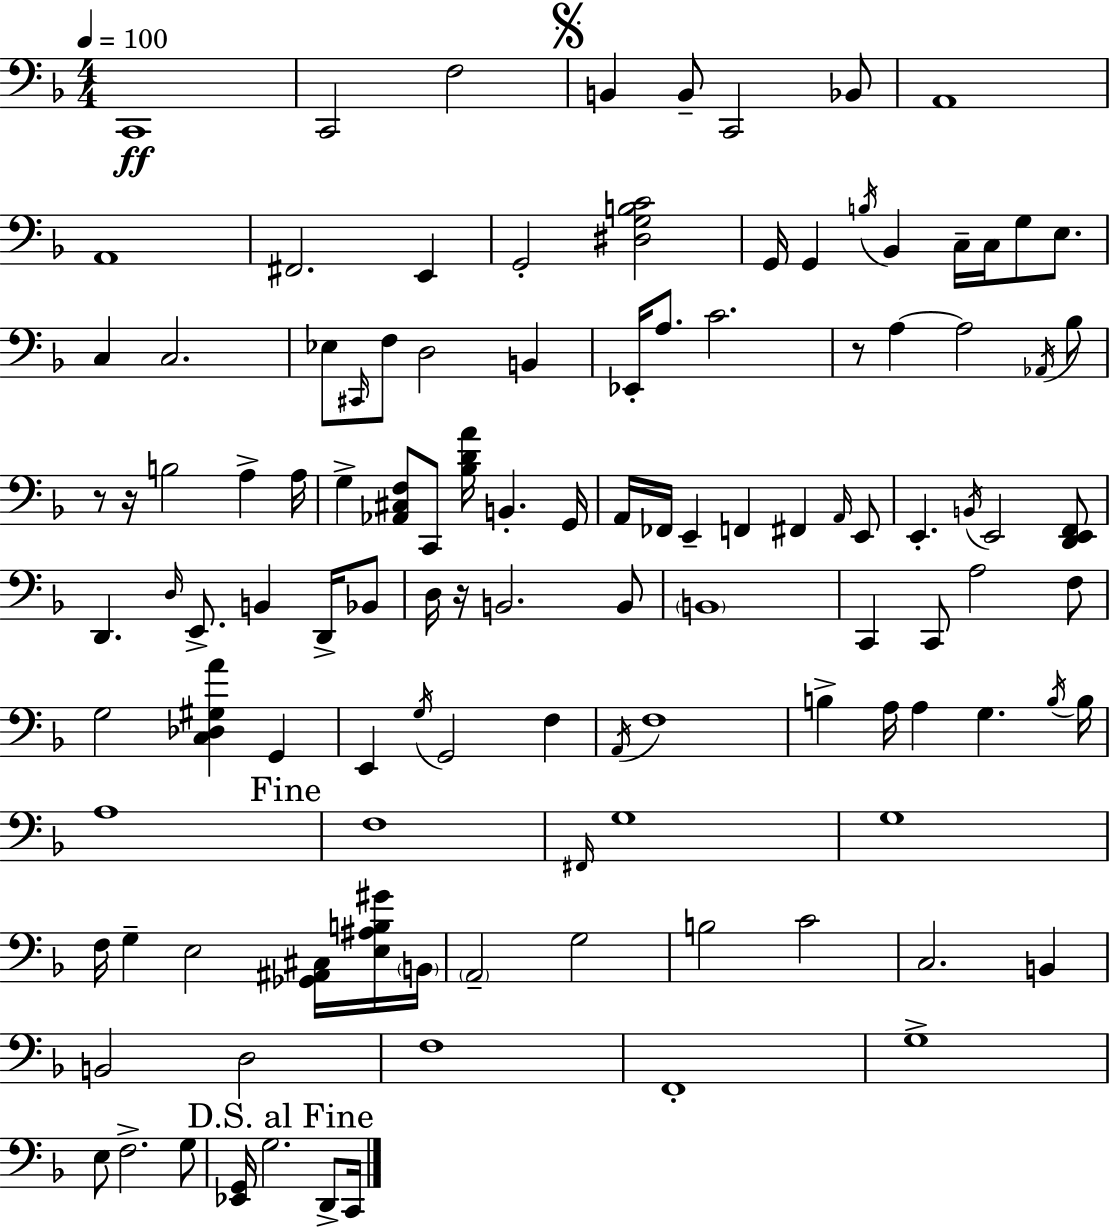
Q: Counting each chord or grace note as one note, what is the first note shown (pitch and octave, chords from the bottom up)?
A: C2